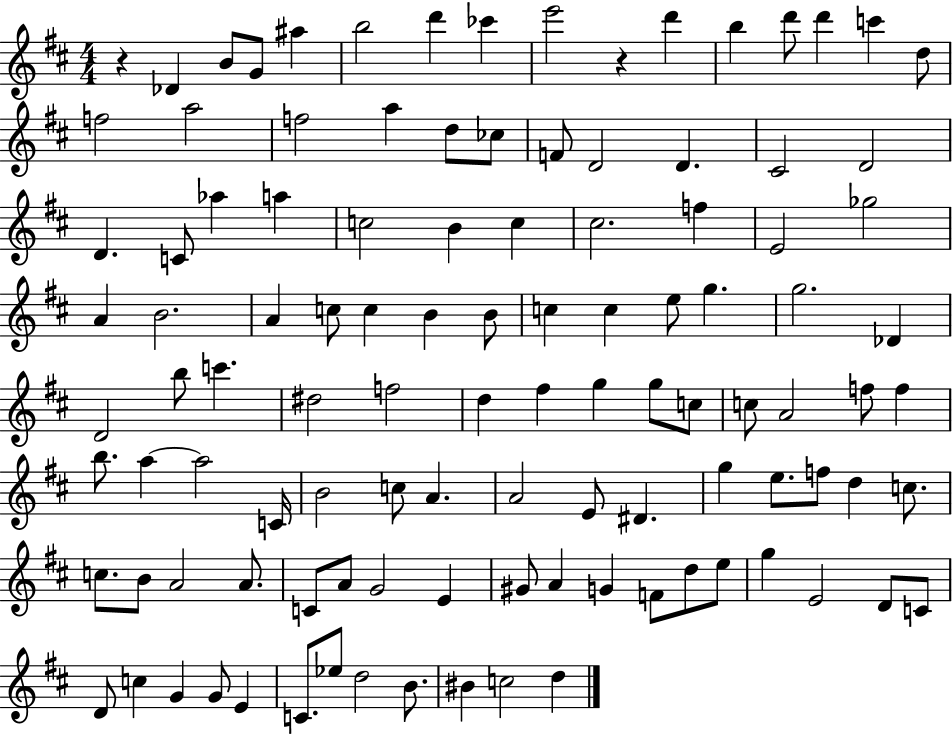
R/q Db4/q B4/e G4/e A#5/q B5/h D6/q Cb6/q E6/h R/q D6/q B5/q D6/e D6/q C6/q D5/e F5/h A5/h F5/h A5/q D5/e Cb5/e F4/e D4/h D4/q. C#4/h D4/h D4/q. C4/e Ab5/q A5/q C5/h B4/q C5/q C#5/h. F5/q E4/h Gb5/h A4/q B4/h. A4/q C5/e C5/q B4/q B4/e C5/q C5/q E5/e G5/q. G5/h. Db4/q D4/h B5/e C6/q. D#5/h F5/h D5/q F#5/q G5/q G5/e C5/e C5/e A4/h F5/e F5/q B5/e. A5/q A5/h C4/s B4/h C5/e A4/q. A4/h E4/e D#4/q. G5/q E5/e. F5/e D5/q C5/e. C5/e. B4/e A4/h A4/e. C4/e A4/e G4/h E4/q G#4/e A4/q G4/q F4/e D5/e E5/e G5/q E4/h D4/e C4/e D4/e C5/q G4/q G4/e E4/q C4/e. Eb5/e D5/h B4/e. B#4/q C5/h D5/q